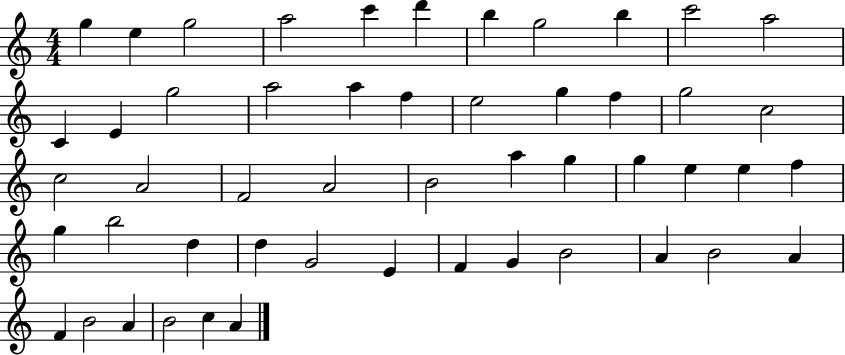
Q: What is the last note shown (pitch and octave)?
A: A4